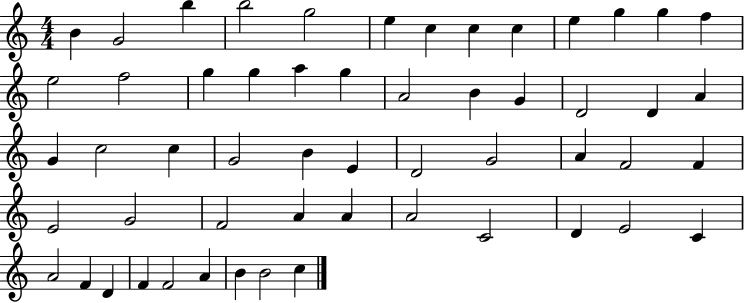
{
  \clef treble
  \numericTimeSignature
  \time 4/4
  \key c \major
  b'4 g'2 b''4 | b''2 g''2 | e''4 c''4 c''4 c''4 | e''4 g''4 g''4 f''4 | \break e''2 f''2 | g''4 g''4 a''4 g''4 | a'2 b'4 g'4 | d'2 d'4 a'4 | \break g'4 c''2 c''4 | g'2 b'4 e'4 | d'2 g'2 | a'4 f'2 f'4 | \break e'2 g'2 | f'2 a'4 a'4 | a'2 c'2 | d'4 e'2 c'4 | \break a'2 f'4 d'4 | f'4 f'2 a'4 | b'4 b'2 c''4 | \bar "|."
}